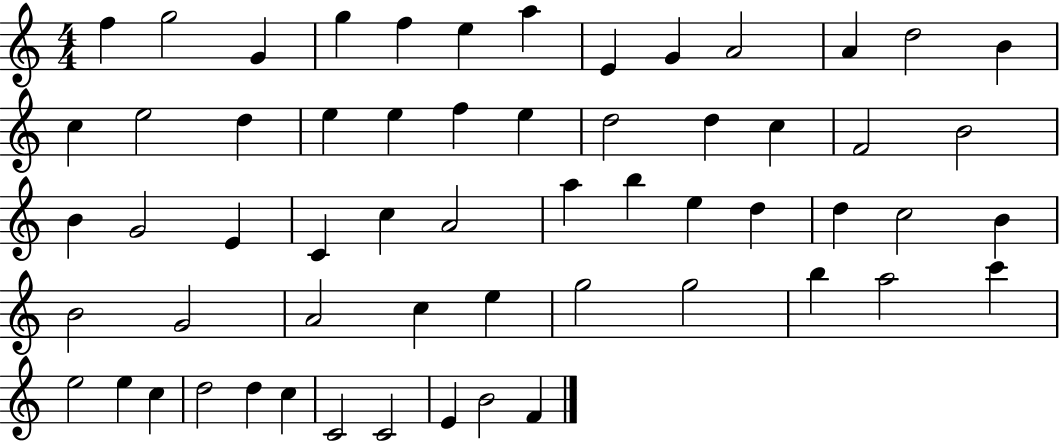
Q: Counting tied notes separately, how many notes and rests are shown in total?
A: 59